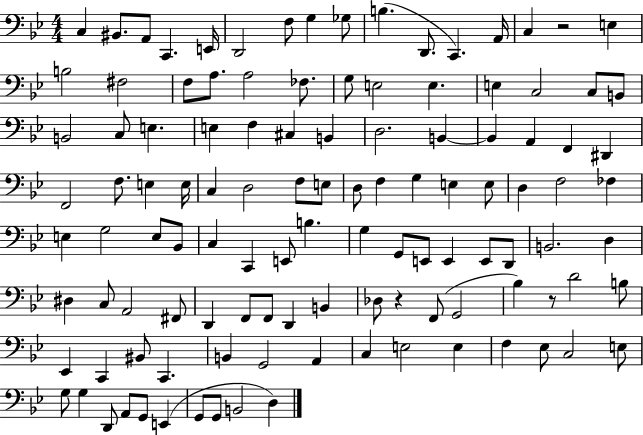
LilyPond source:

{
  \clef bass
  \numericTimeSignature
  \time 4/4
  \key bes \major
  c4 bis,8. a,8 c,4. e,16 | d,2 f8 g4 ges8 | b4.( d,8. c,4.) a,16 | c4 r2 e4 | \break b2 fis2 | f8 a8. a2 fes8. | g8 e2 e4. | e4 c2 c8 b,8 | \break b,2 c8 e4. | e4 f4 cis4 b,4 | d2. b,4~ | b,4 a,4 f,4 dis,4 | \break f,2 f8. e4 e16 | c4 d2 f8 e8 | d8 f4 g4 e4 e8 | d4 f2 fes4 | \break e4 g2 e8 bes,8 | c4 c,4 e,8 b4. | g4 g,8 e,8 e,4 e,8 d,8 | b,2. d4 | \break dis4 c8 a,2 fis,8 | d,4 f,8 f,8 d,4 b,4 | des8 r4 f,8( g,2 | bes4) r8 d'2 b8 | \break ees,4 c,4 bis,8 c,4. | b,4 g,2 a,4 | c4 e2 e4 | f4 ees8 c2 e8 | \break g8 g4 d,8 a,8 g,8 e,4( | g,8 g,8 b,2 d4) | \bar "|."
}